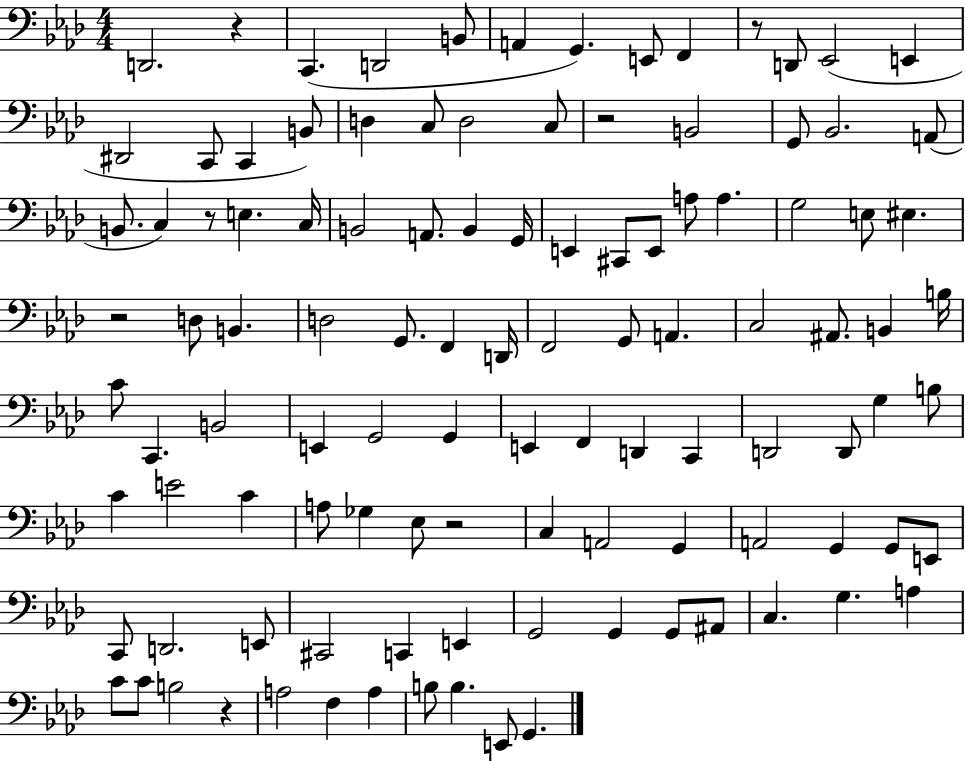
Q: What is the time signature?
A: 4/4